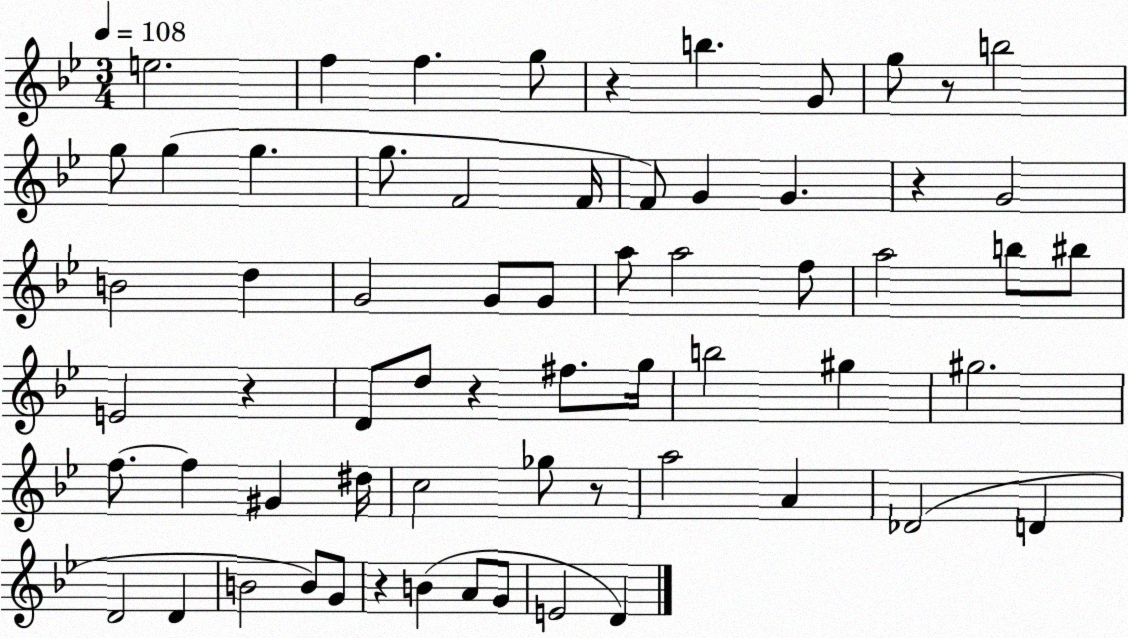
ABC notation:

X:1
T:
M:3/4
L:1/8
Q:1/4=108
K:Bb
=e6 | f2 f3 g | z2 =b3 G | g z =b4 |
g (g2 g3 | g3/2 F4 F/2 | F) G2 G3 | z2 G4 |
=B4 d2 | G4 G G | a a4 f | a4 =b ^b |
=E4 z2 | D d z2 ^f3/2 g/2 | =b4 ^g2 | ^g6 |
f3/2- f2 ^G2 ^d/2 | c4 _g z | a4 A2 | (_D4 =D2 |
D4 D2 | =B4 =B) G | z2 (=B2 A G | =E4 D2) |]